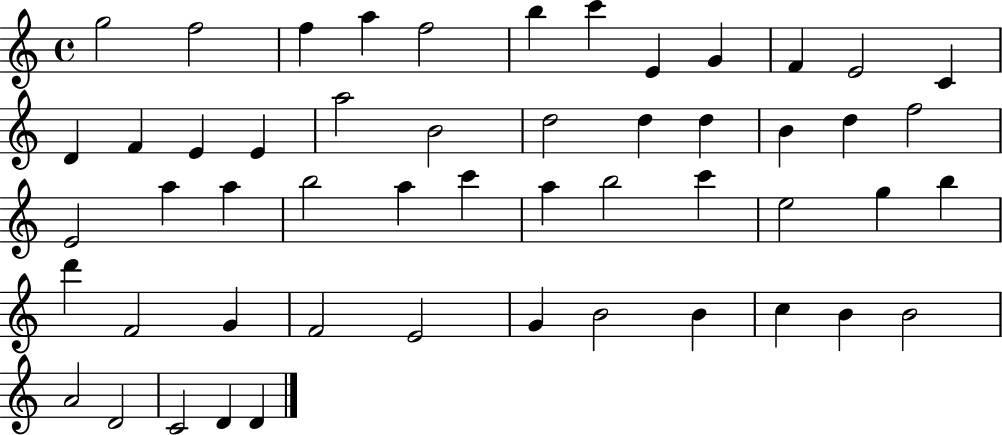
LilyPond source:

{
  \clef treble
  \time 4/4
  \defaultTimeSignature
  \key c \major
  g''2 f''2 | f''4 a''4 f''2 | b''4 c'''4 e'4 g'4 | f'4 e'2 c'4 | \break d'4 f'4 e'4 e'4 | a''2 b'2 | d''2 d''4 d''4 | b'4 d''4 f''2 | \break e'2 a''4 a''4 | b''2 a''4 c'''4 | a''4 b''2 c'''4 | e''2 g''4 b''4 | \break d'''4 f'2 g'4 | f'2 e'2 | g'4 b'2 b'4 | c''4 b'4 b'2 | \break a'2 d'2 | c'2 d'4 d'4 | \bar "|."
}